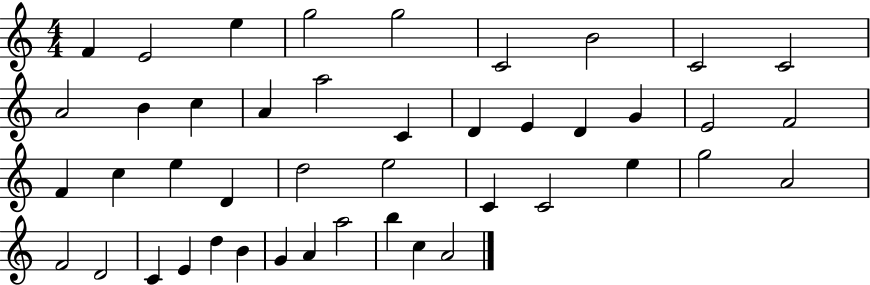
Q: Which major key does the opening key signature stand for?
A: C major